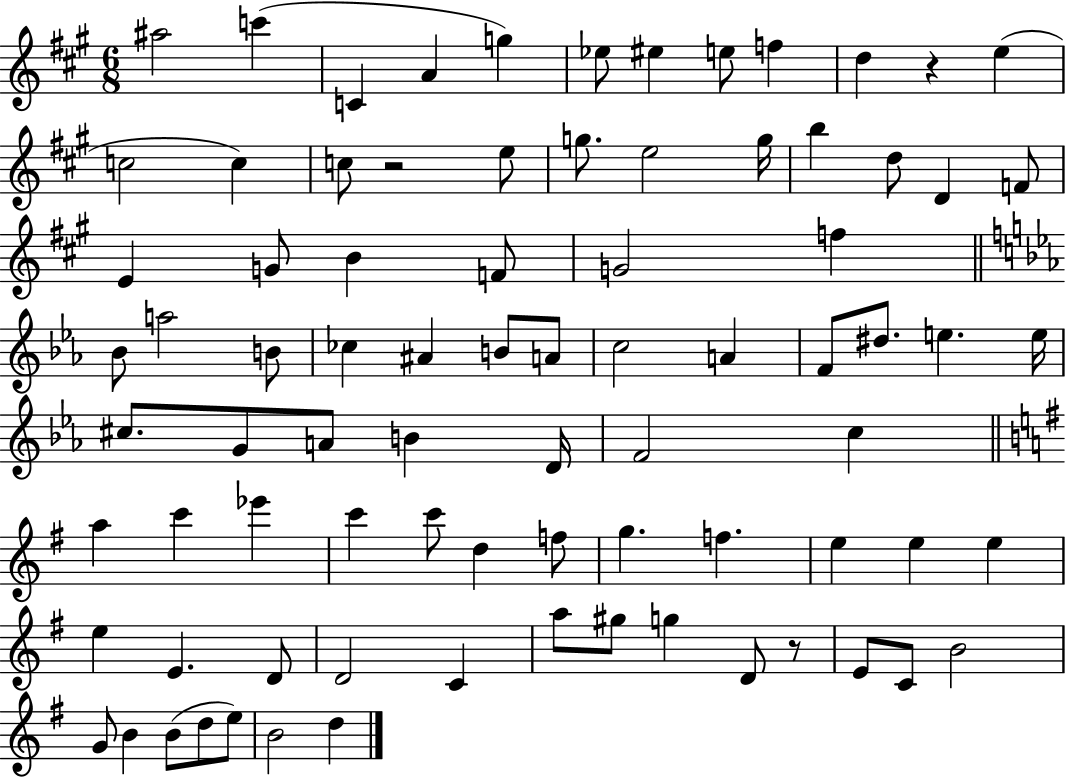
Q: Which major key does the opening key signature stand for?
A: A major